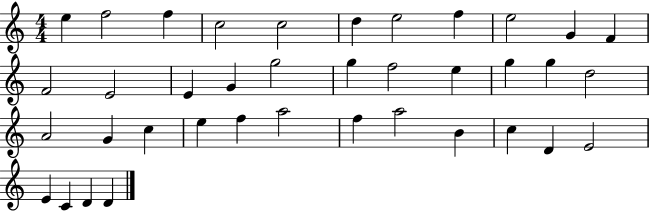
E5/q F5/h F5/q C5/h C5/h D5/q E5/h F5/q E5/h G4/q F4/q F4/h E4/h E4/q G4/q G5/h G5/q F5/h E5/q G5/q G5/q D5/h A4/h G4/q C5/q E5/q F5/q A5/h F5/q A5/h B4/q C5/q D4/q E4/h E4/q C4/q D4/q D4/q